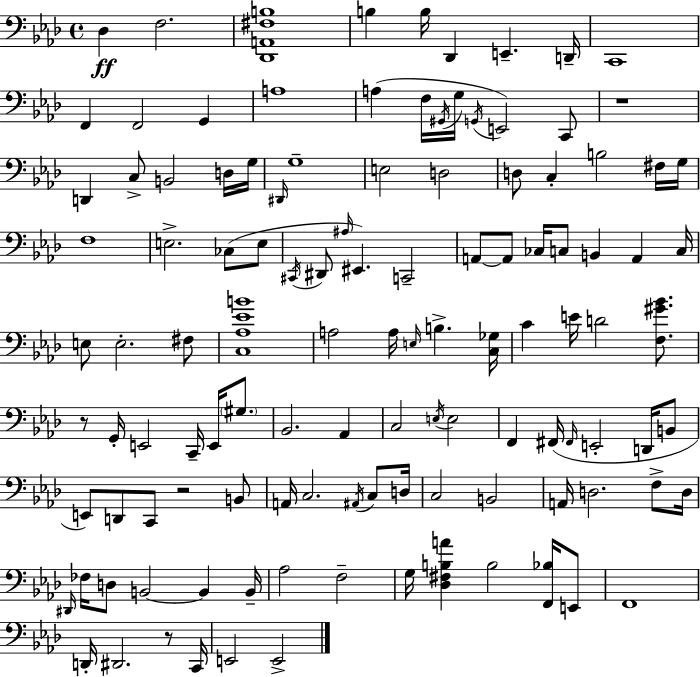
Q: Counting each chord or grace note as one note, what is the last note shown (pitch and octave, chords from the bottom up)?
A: E2